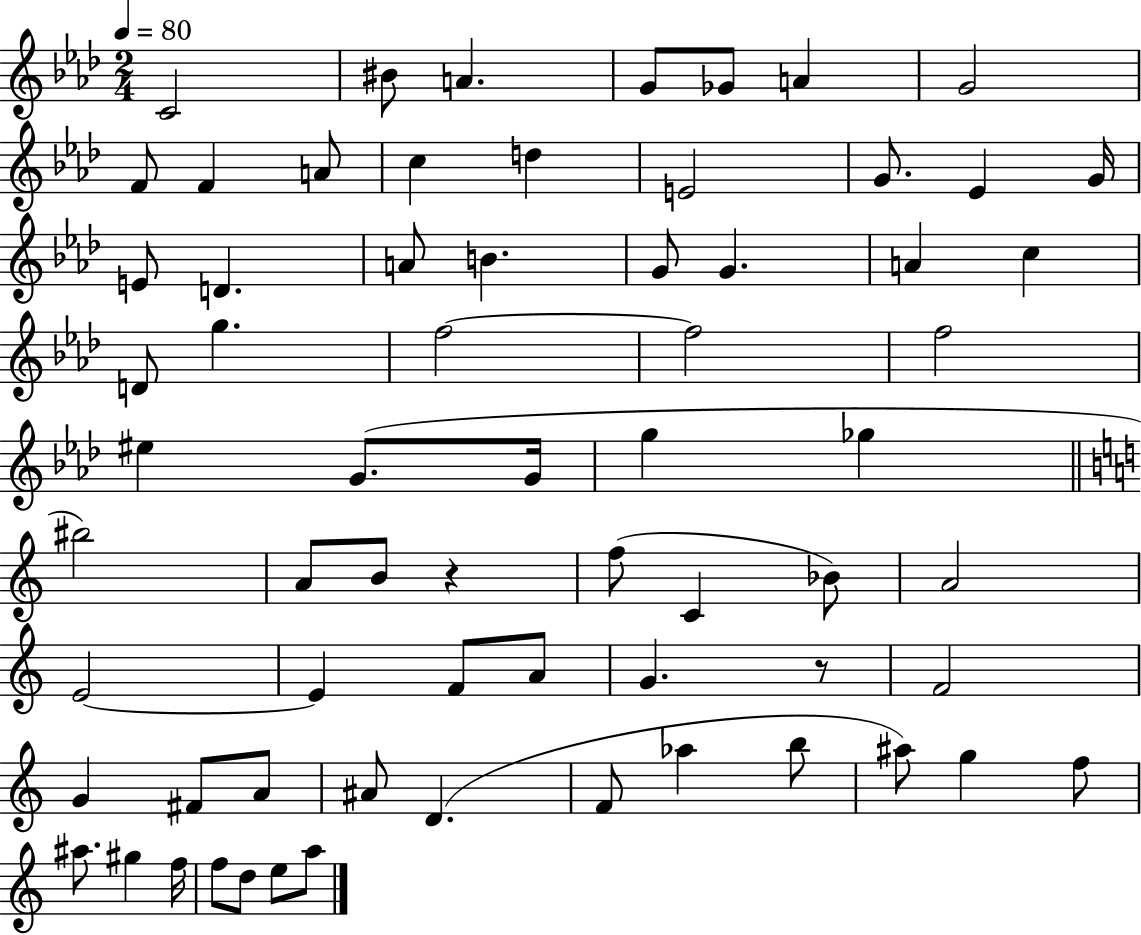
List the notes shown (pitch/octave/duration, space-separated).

C4/h B#4/e A4/q. G4/e Gb4/e A4/q G4/h F4/e F4/q A4/e C5/q D5/q E4/h G4/e. Eb4/q G4/s E4/e D4/q. A4/e B4/q. G4/e G4/q. A4/q C5/q D4/e G5/q. F5/h F5/h F5/h E#5/q G4/e. G4/s G5/q Gb5/q B#5/h A4/e B4/e R/q F5/e C4/q Bb4/e A4/h E4/h E4/q F4/e A4/e G4/q. R/e F4/h G4/q F#4/e A4/e A#4/e D4/q. F4/e Ab5/q B5/e A#5/e G5/q F5/e A#5/e. G#5/q F5/s F5/e D5/e E5/e A5/e